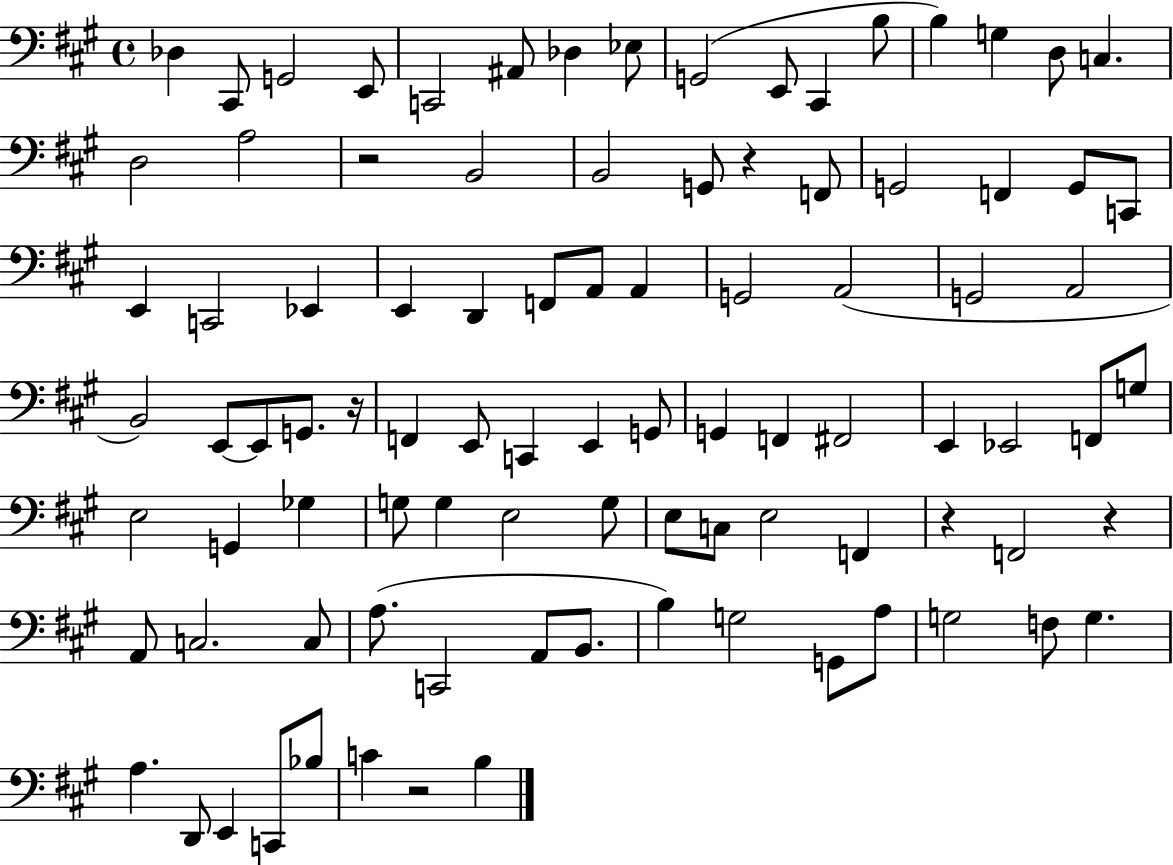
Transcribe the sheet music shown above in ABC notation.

X:1
T:
M:C
L:1/8
K:A clef=bass
_D,2 C,, =G,,4 E,, | =C,,4 ^A,, _D,2 _E, | (=G,,4 E,, C,,2 B, | B,2) =G,2 D, =C,3 |
D,4 A,4 | z4 B,,4 | B,,4 =G,, z2 =F,, | =G,,4 =F,,2 =G,, =C,, |
E,,2 =C,,4 _E,,2 | E,,2 D,,2 =F,, A,, A,,2 | =G,,4 (A,,4 | =G,,4 A,,4 |
B,,4) E,,- E,, =G,,3/2 z/2 | =F,,2 E,, =C,,2 E,,2 =G,, | =G,,2 =F,,2 ^F,,4 | E,,2 _E,,4 =F,, =G, |
E,4 =G,,2 _G,2 | =G, =G,2 E,4 =G, | E, =C, E,4 =F,,2 | z2 =F,,4 z2 |
A,, =C,6 =C, | (A,3/2 =C,,4 A,, B,,3/2 | B,2) =G,4 =G,, A, | =G,4 =F, =G,3 |
A,3 D,, E,,2 =C,, _B, | =C2 z4 B,2 |]